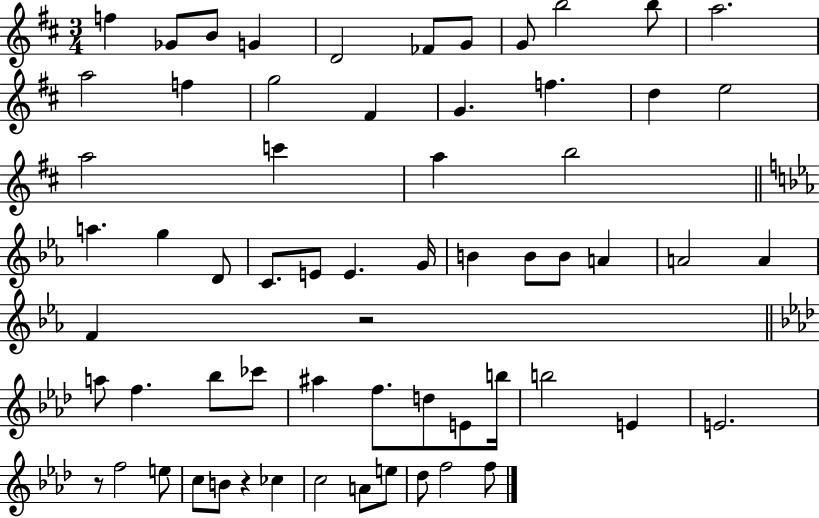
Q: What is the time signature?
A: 3/4